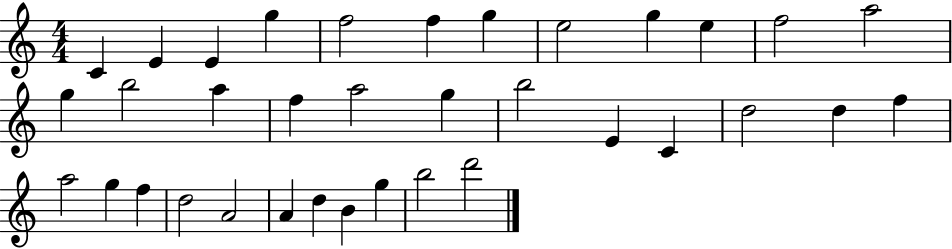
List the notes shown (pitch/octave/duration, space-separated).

C4/q E4/q E4/q G5/q F5/h F5/q G5/q E5/h G5/q E5/q F5/h A5/h G5/q B5/h A5/q F5/q A5/h G5/q B5/h E4/q C4/q D5/h D5/q F5/q A5/h G5/q F5/q D5/h A4/h A4/q D5/q B4/q G5/q B5/h D6/h